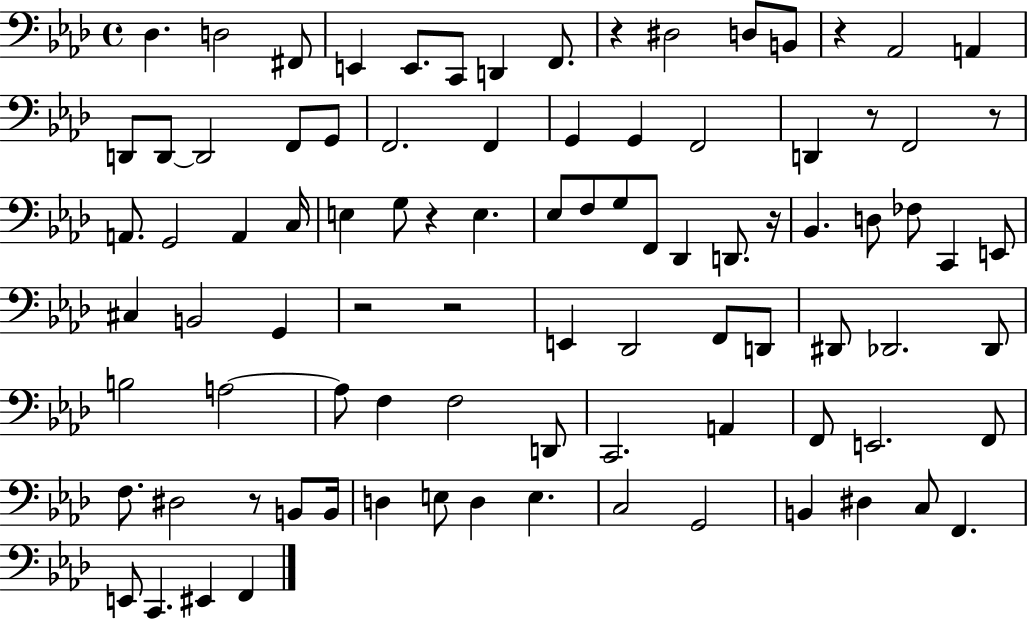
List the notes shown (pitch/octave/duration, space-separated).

Db3/q. D3/h F#2/e E2/q E2/e. C2/e D2/q F2/e. R/q D#3/h D3/e B2/e R/q Ab2/h A2/q D2/e D2/e D2/h F2/e G2/e F2/h. F2/q G2/q G2/q F2/h D2/q R/e F2/h R/e A2/e. G2/h A2/q C3/s E3/q G3/e R/q E3/q. Eb3/e F3/e G3/e F2/e Db2/q D2/e. R/s Bb2/q. D3/e Fb3/e C2/q E2/e C#3/q B2/h G2/q R/h R/h E2/q Db2/h F2/e D2/e D#2/e Db2/h. Db2/e B3/h A3/h A3/e F3/q F3/h D2/e C2/h. A2/q F2/e E2/h. F2/e F3/e. D#3/h R/e B2/e B2/s D3/q E3/e D3/q E3/q. C3/h G2/h B2/q D#3/q C3/e F2/q. E2/e C2/q. E#2/q F2/q